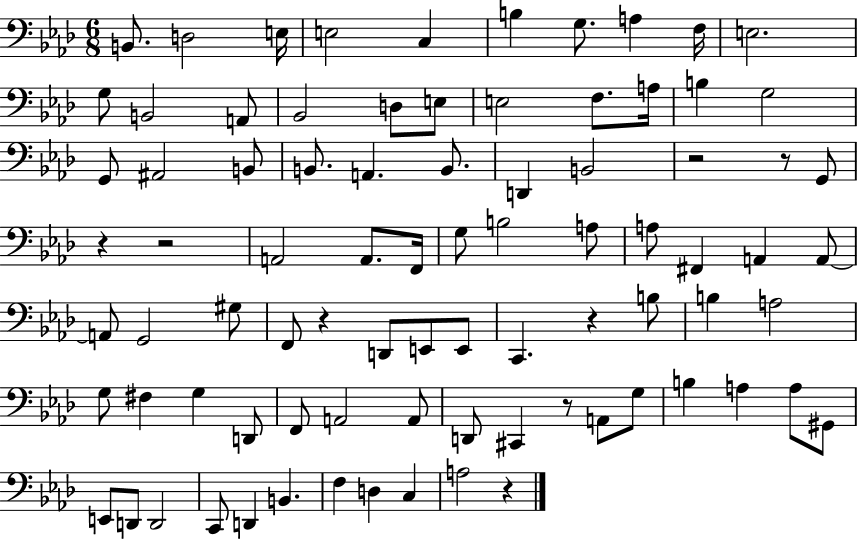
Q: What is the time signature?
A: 6/8